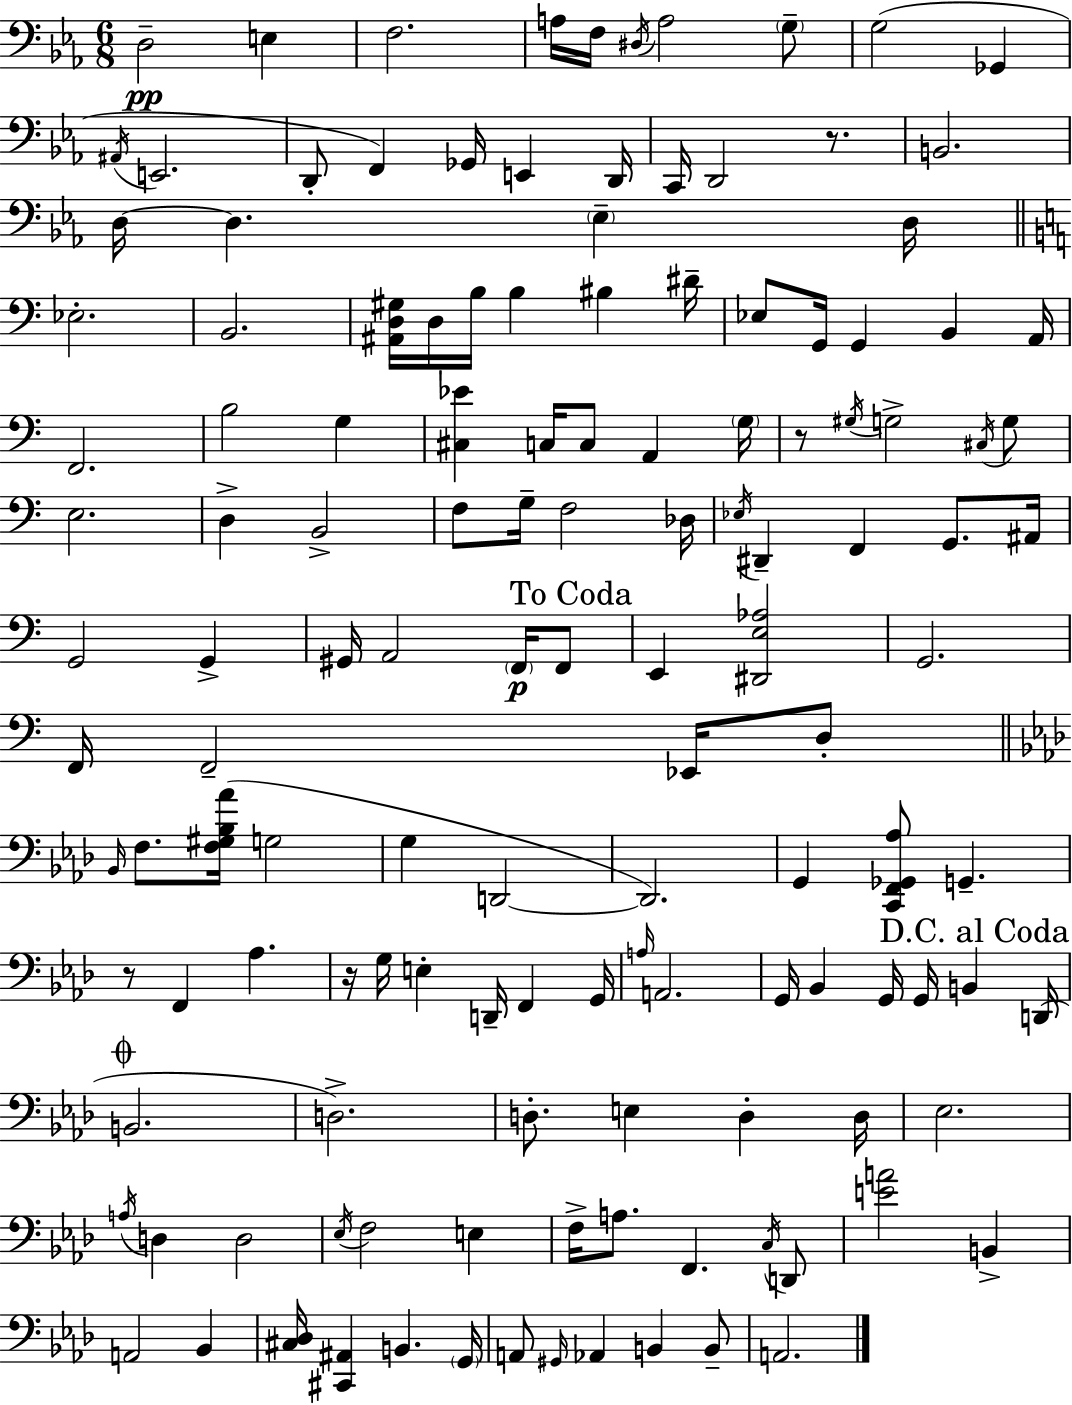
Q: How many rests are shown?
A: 4